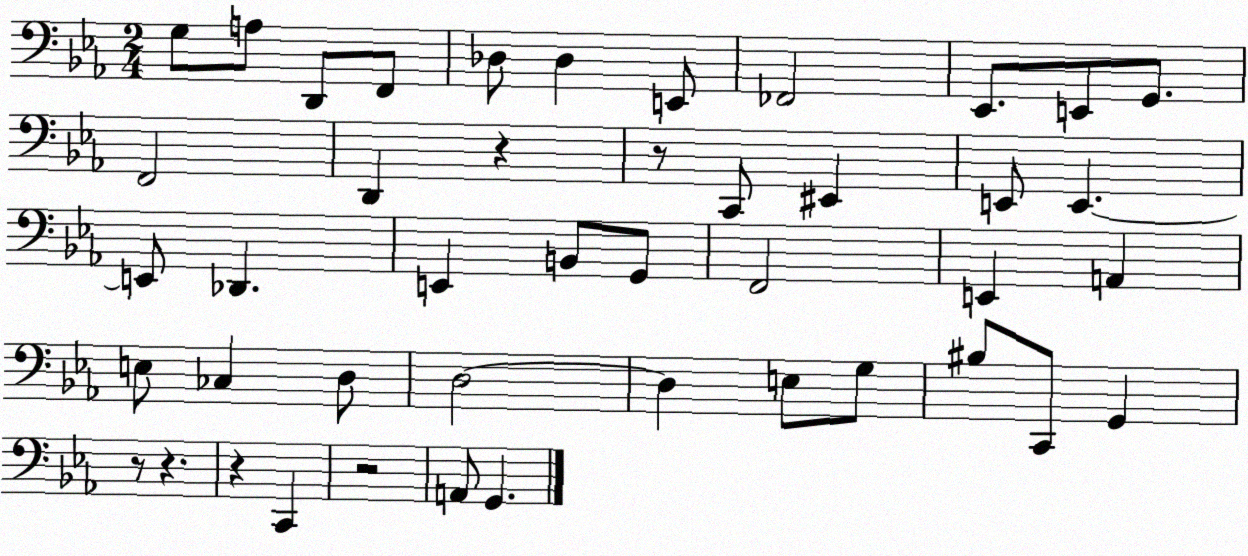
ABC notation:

X:1
T:
M:2/4
L:1/8
K:Eb clef=bass
G, =A, D,, F,, | _D, _D,2 =E,, | _F,,4 | E,,3/2 =E,, G,,3/2 |
F,,4 | D,,2 z2 | z C,, ^E,,2 | =E,, =E,,3- |
=E,, _D,,3 | =E,,2 =B,, G,, | F,,4 | =E,,2 =A,,2 |
=E, _C,2 D, | D,4- | D,2 =E, G, | ^B, C,, G,,2 |
z z3 | z2 C,,2 | z4 | =A,, G,,3 |]